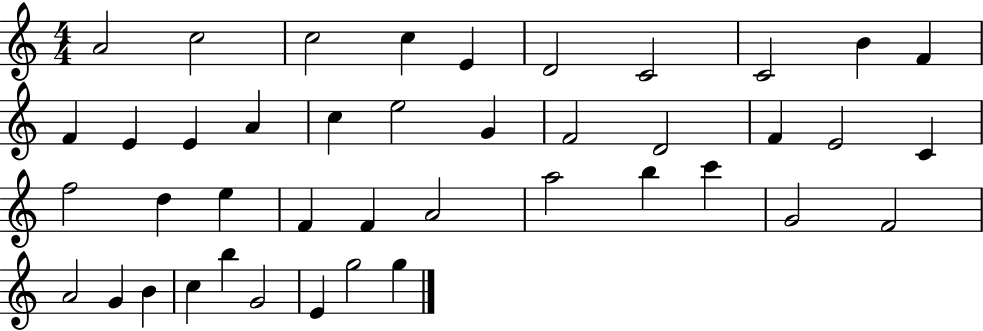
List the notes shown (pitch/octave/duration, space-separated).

A4/h C5/h C5/h C5/q E4/q D4/h C4/h C4/h B4/q F4/q F4/q E4/q E4/q A4/q C5/q E5/h G4/q F4/h D4/h F4/q E4/h C4/q F5/h D5/q E5/q F4/q F4/q A4/h A5/h B5/q C6/q G4/h F4/h A4/h G4/q B4/q C5/q B5/q G4/h E4/q G5/h G5/q